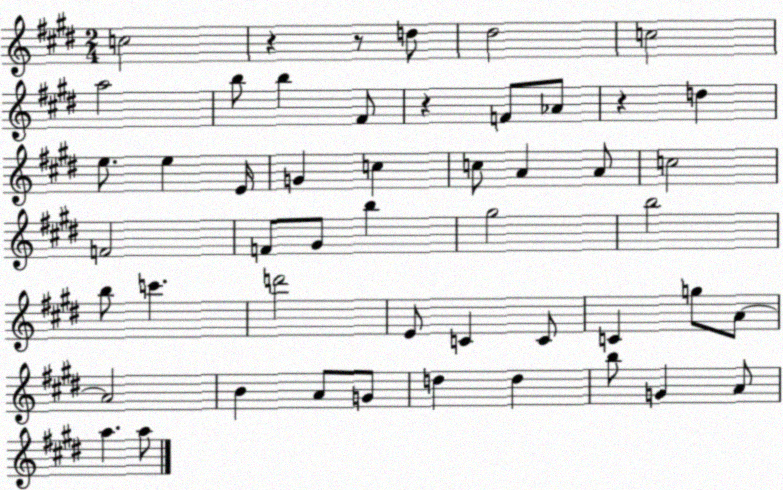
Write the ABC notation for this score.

X:1
T:
M:2/4
L:1/8
K:E
=c4 | z2 z =d | d4 | =c4 |
a4 | b b2 F | z2 =F _A | z2 =d2 |
e3/2 e2 E/2 | =G2 =c2 | =c A2 A | =c4 |
=F4 | =F G b2 | g4 | b4 |
b =c'3 | =d'4 | E =C2 =C | =C2 =g A- |
A4 | B2 A =G | =d2 =d2 | b =G2 A |
a3 a |]